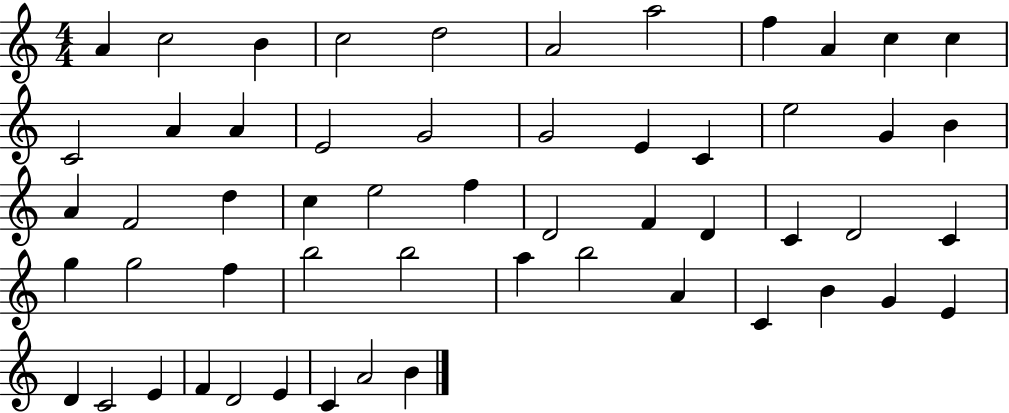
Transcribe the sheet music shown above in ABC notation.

X:1
T:
M:4/4
L:1/8
K:C
A2 c4 B2 | c4 d4 | A4 a4 | f2 A2 c2 c2 |
C4 A2 A2 | E4 G4 | G4 E2 C2 | e4 G2 B2 |
A2 F4 d2 | c2 e4 f2 | D4 F2 D2 | C2 D4 C2 |
g2 g4 f2 | b4 b4 | a2 b4 A2 | C2 B2 G2 E2 |
D2 C4 E2 | F2 D4 E2 | C2 A4 B2 |]